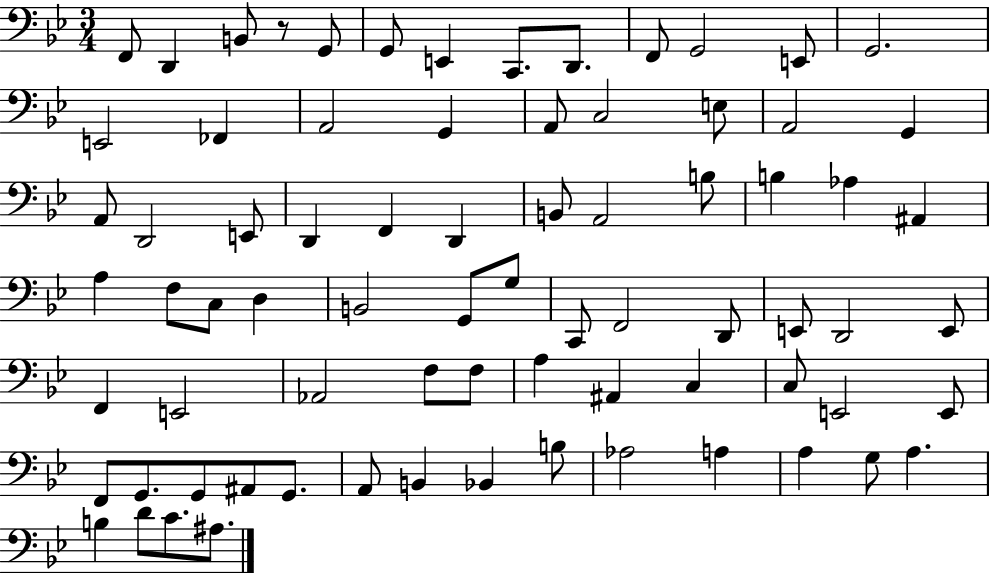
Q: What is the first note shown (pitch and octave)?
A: F2